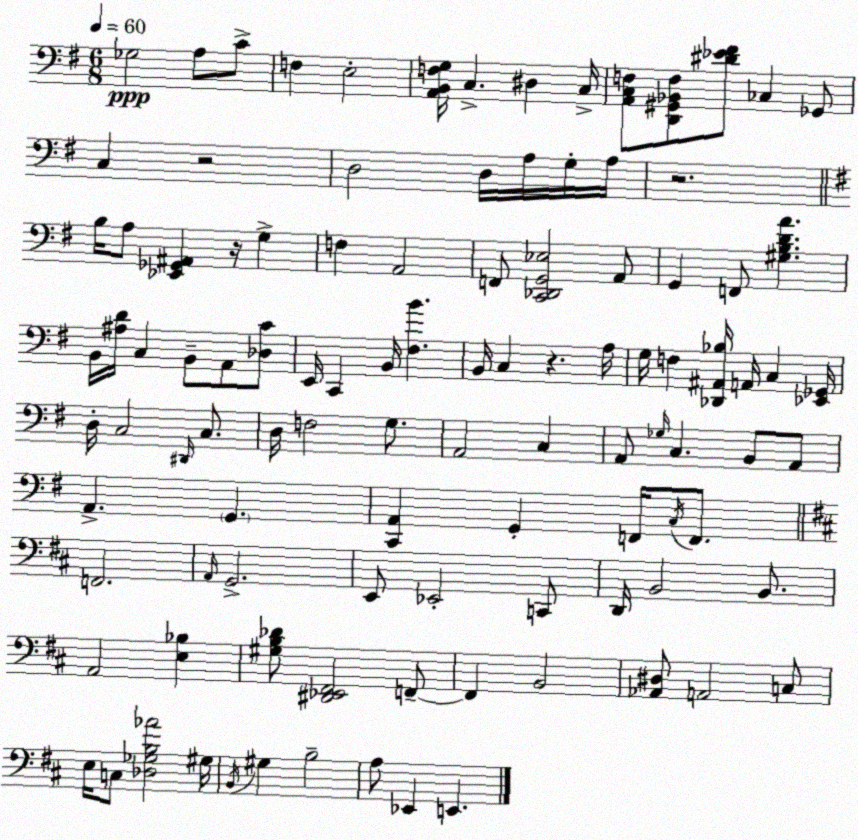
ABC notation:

X:1
T:
M:6/8
L:1/8
Q:1/4=60
K:G clef=bass
!ppp!_G,4 A, !accent!C | =F,2 .E,4 | [A,,B,,=F,G,]/2 !accent!C,3 ^D,2 !accent!C,/2 | [A,,C,=F,] [D,,^G,,_B,,=F,] [^D_E^F] _C,2 _G,, |
C,2 z4 | D,4 D,/2 A,/2 .G,/2 A,/2 | z6 ||
K:G clef=bass
B,/2 A, [_E,,_G,,^A,,]2 z/2 !accent!=G,2 | =F,2 A,,4 | =F,, [C,,_D,,G,,_E,]4 A,, | G,,2 =F,, [^G,B,DA]3 |
B,,/2 [^A,D]/2 C,2 !tenuto!B,, =A,, [_D,C] | E,,/2 C,,2 B,,/2 [F,B]3 | B,,/2 C,2 z3 A,/2 | G,/2 =F,2 [_D,,^A,,_B,]/2 =A,,/2 C,2 [_E,,_G,,]/2 |
.D,/2 C,4 {^D,,/2} C,3/2 | D,/2 =F,4 G,3/2 | A,,4 C,2 | A,, {_G,/2} C,3 B,, A,, |
!accent!A,,3 G,,3 | [C,,A,,]2 .G,,2 =F,,/2 {/C,/2} =F,,3/2 ||
K:Bm clef=bass
=F,,6 | {A,,/2} !accent!G,,6 | E,, ._E,,4 =C,, | D,,/2 B,,4 B,,3/2 |
A,,4 [E,_B,]2 | [^G,B,_D] [^D,,_E,,F,,]4 !tenuto!=F,,- | =F,,2 B,,4 | [_A,,^D,] =A,,4 =C, |
E,/2 =C, [_D,_G,B,_A]4 ^G,/2 | {/B,,/2} ^G,2 !tenuto!B,4 | A, _E,,2 =E,,3 |]